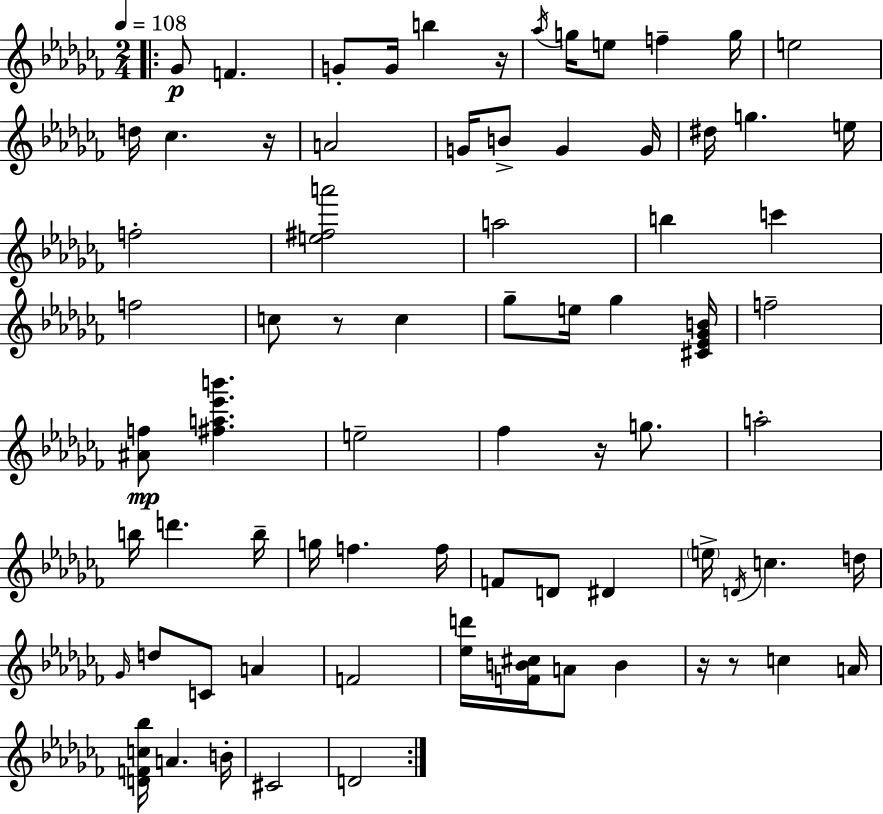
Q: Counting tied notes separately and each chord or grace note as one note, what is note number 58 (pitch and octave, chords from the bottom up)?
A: F4